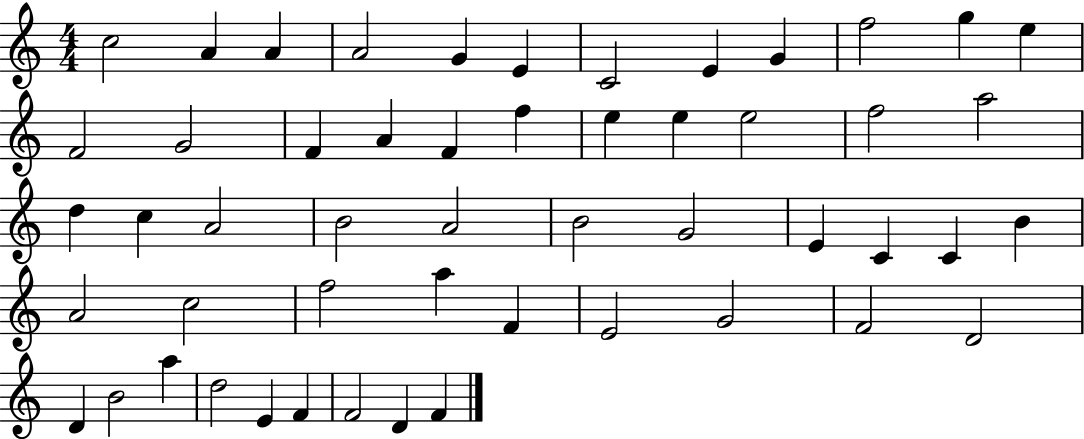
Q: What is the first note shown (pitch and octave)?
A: C5